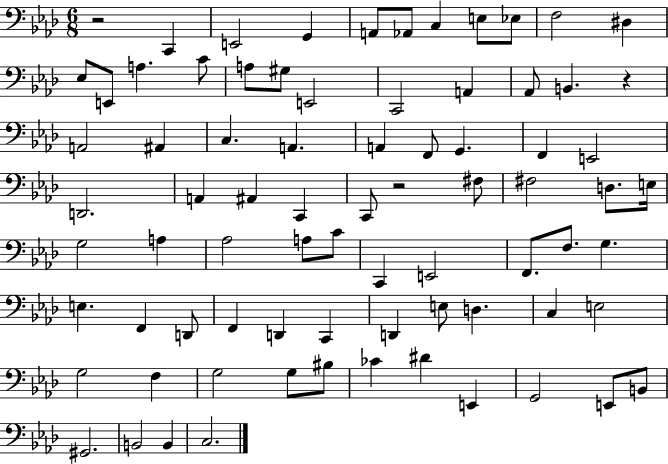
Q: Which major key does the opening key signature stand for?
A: Ab major